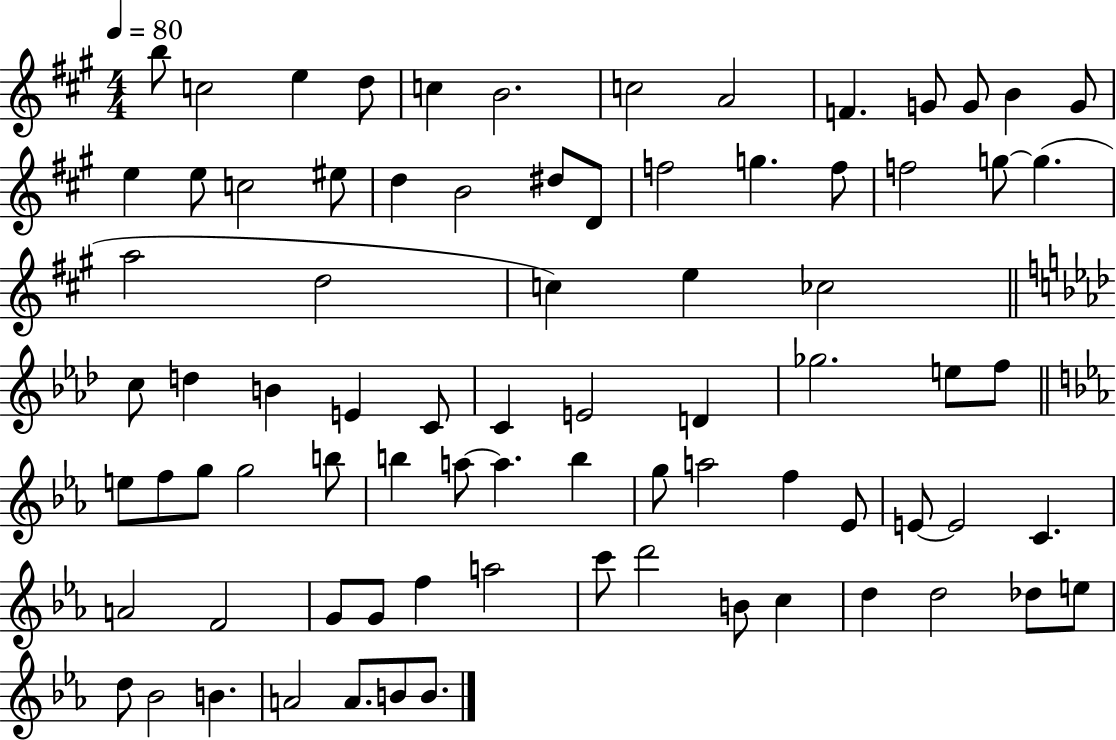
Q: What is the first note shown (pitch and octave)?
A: B5